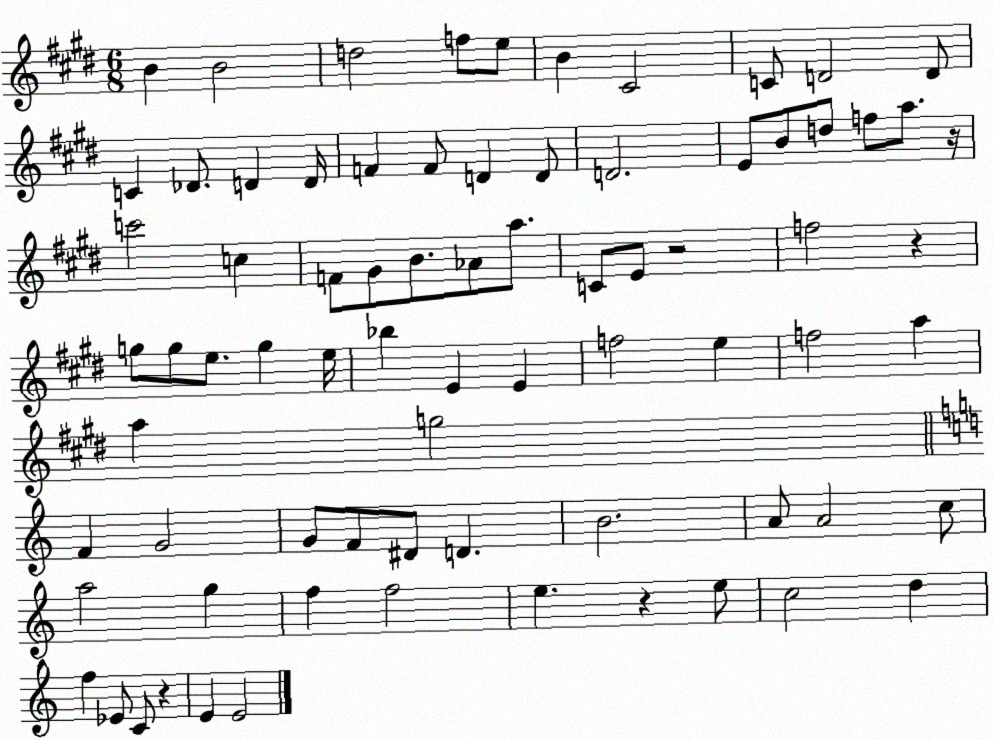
X:1
T:
M:6/8
L:1/8
K:E
B2 B4 | =d4 =f e | B2 C4 | =C =D4 =D |
=C2 _D3/2 =D2 =D/2 | =F2 =F =D2 =D | =D6 | E B =d =f a3/2 z/2 |
=c'4 =c2 | =F G B3/2 _A =a3/2 | =C E z4 | =f4 z2 |
=g =g e3/2 =g2 e/2 | _b2 E2 E2 | =f4 e2 | =f4 a2 |
a2 =g4 ||
K:C
F2 G4 | G F ^D =D3 | B6 | A A4 c |
a4 g2 | f2 f4 | e3 z2 e | c4 d2 |
f2 _E C z2 | E2 E4 |]